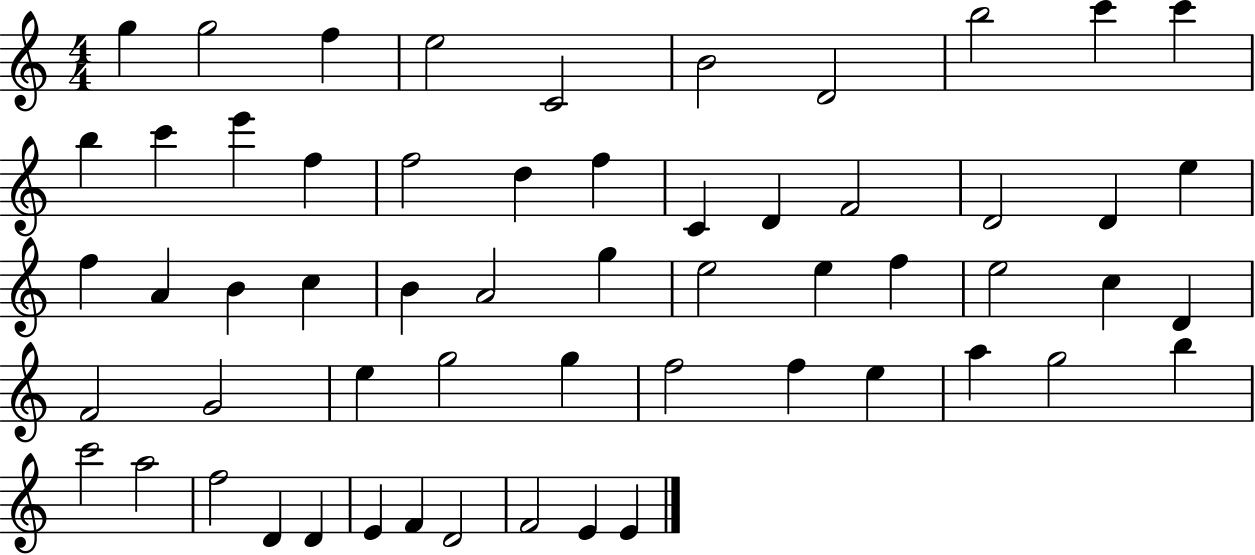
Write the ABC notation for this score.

X:1
T:
M:4/4
L:1/8
K:C
g2 g4 f2 | e4 C4 | B4 D4 | b4 c'2 c'2 |
b2 c'2 e'2 f2 | f4 d2 f2 | C2 D2 F4 | D4 D2 e2 |
f2 A2 B2 c2 | B2 A4 g2 | e4 e2 f2 | e4 c2 D2 |
F4 G4 | e2 g4 g2 | f4 f2 e2 | a2 g4 b2 |
c'4 a4 | f4 D2 D2 | E2 F2 D4 | F4 E2 E2 |]